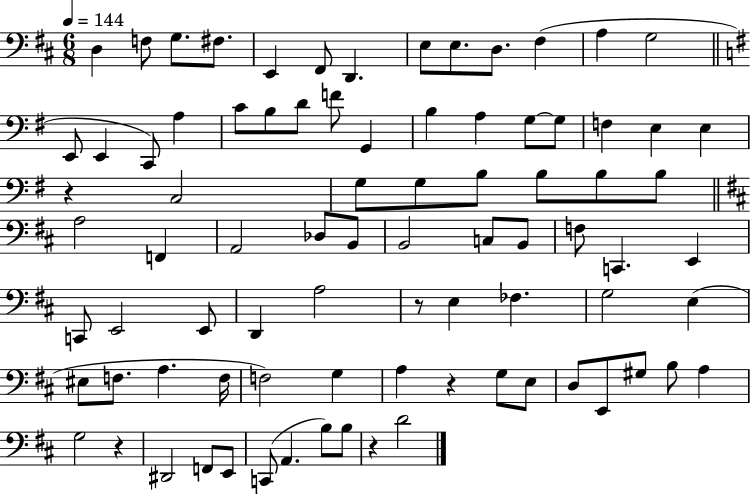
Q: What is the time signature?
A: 6/8